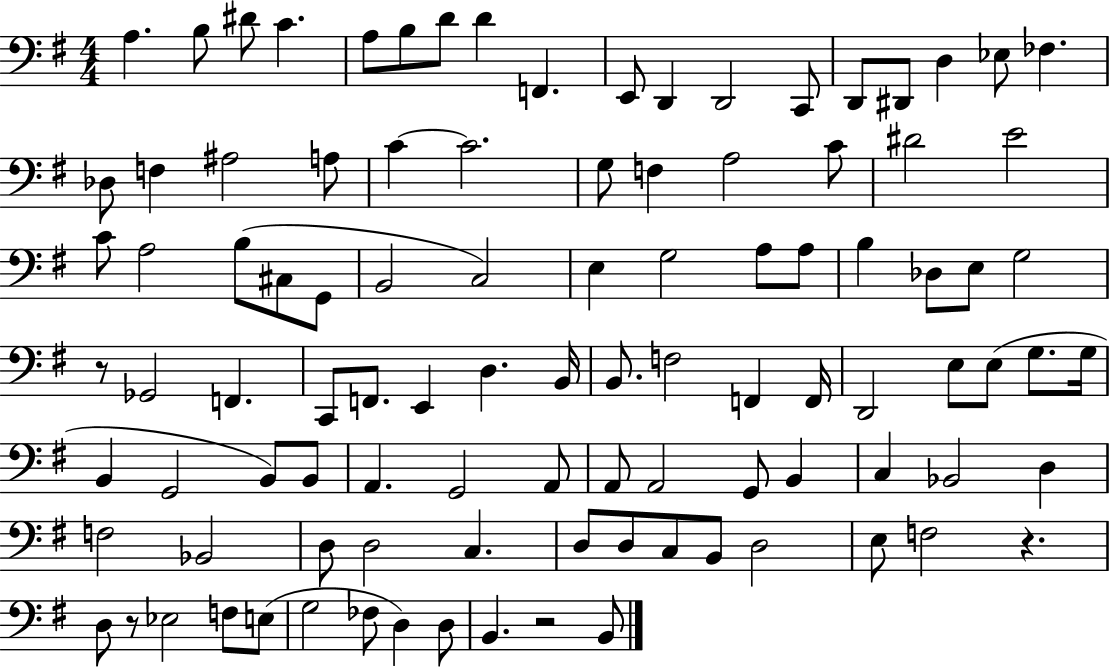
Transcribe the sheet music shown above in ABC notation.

X:1
T:
M:4/4
L:1/8
K:G clef=bass
A,3 B, ^D C3 | A, B, D D2 =F,,3 | E,, D,,2 D,,4 C,, | D,, ^D,, =D,2 _E, _F,3 |
_D, =F,2 ^A,4 =A, | C2- C6 | G, =F,2 A,4 C | ^D4 E4 |
C A,4 (B, ^C, G,, | B,,4 C,4) | E,2 G,4 A, A, | B,2 _D, E, G,4 |
z _G,,4 =F,,3 | C,, =F,,3/2 E,,2 D,3 B,,/2 | B,,3/2 =F,4 =F,,2 =F,,/2 | D,,4 E, (E, G,3/2 G,/2 |
B,,2 G,,4 B,,) B,, | A,,3 G,,4 A,, | A,, A,,4 G,, B,,2 | C,2 _B,,4 D,2 |
=F,4 _B,,4 | D, D,4 C,3 | D, D, C, B,, D,4 | E, =F,4 z3 |
D, z _E,4 =F, (=E, | G,4 _F, D,2) D, | B,,3 z4 B,, |]